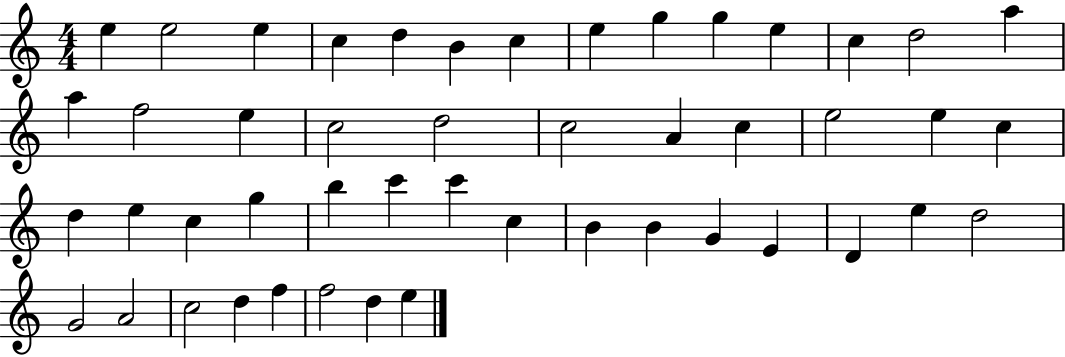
{
  \clef treble
  \numericTimeSignature
  \time 4/4
  \key c \major
  e''4 e''2 e''4 | c''4 d''4 b'4 c''4 | e''4 g''4 g''4 e''4 | c''4 d''2 a''4 | \break a''4 f''2 e''4 | c''2 d''2 | c''2 a'4 c''4 | e''2 e''4 c''4 | \break d''4 e''4 c''4 g''4 | b''4 c'''4 c'''4 c''4 | b'4 b'4 g'4 e'4 | d'4 e''4 d''2 | \break g'2 a'2 | c''2 d''4 f''4 | f''2 d''4 e''4 | \bar "|."
}